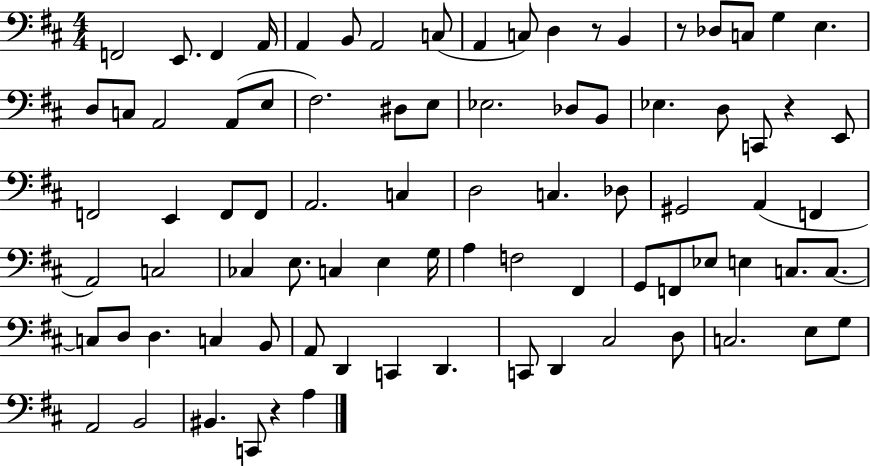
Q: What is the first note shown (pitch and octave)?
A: F2